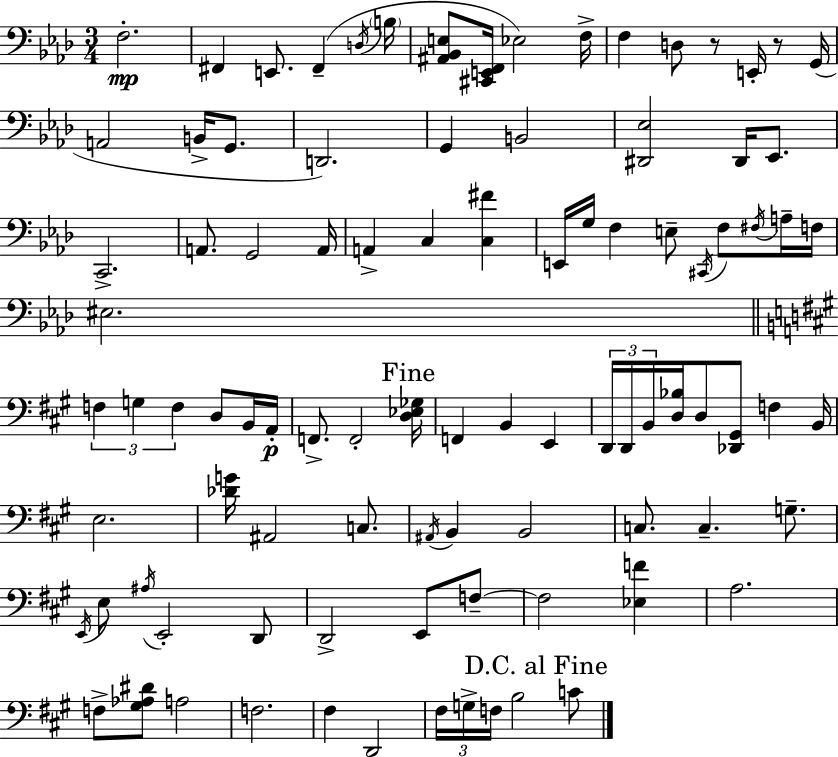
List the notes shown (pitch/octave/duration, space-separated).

F3/h. F#2/q E2/e. F#2/q {D3/s} B3/s [A#2,Bb2,E3]/e [C#2,E2,F2]/s Eb3/h F3/s F3/q D3/e R/e E2/s R/e G2/s A2/h B2/s G2/e. D2/h. G2/q B2/h [D#2,Eb3]/h D#2/s Eb2/e. C2/h. A2/e. G2/h A2/s A2/q C3/q [C3,F#4]/q E2/s G3/s F3/q E3/e {C#2/s} F3/e {F#3/s} A3/s F3/s E#3/h. 3(F3/q G3/q F3/q) D3/e B2/s A2/s F2/e. F2/h [D3,Eb3,Gb3]/s F2/q B2/q E2/q 3(D2/s D2/s B2/s) [D3,Bb3]/s D3/e [Db2,G#2]/e F3/q B2/s E3/h. [Db4,G4]/s A#2/h C3/e. {A#2/s} B2/q B2/h C3/e. C3/q. G3/e. {E2/s} E3/e {A#3/s} E2/h D2/e D2/h E2/e F3/e F3/h [Eb3,F4]/q A3/h. F3/e [G#3,Ab3,D#4]/e A3/h F3/h. F#3/q D2/h 3(F#3/s G3/s F3/s) B3/h C4/e